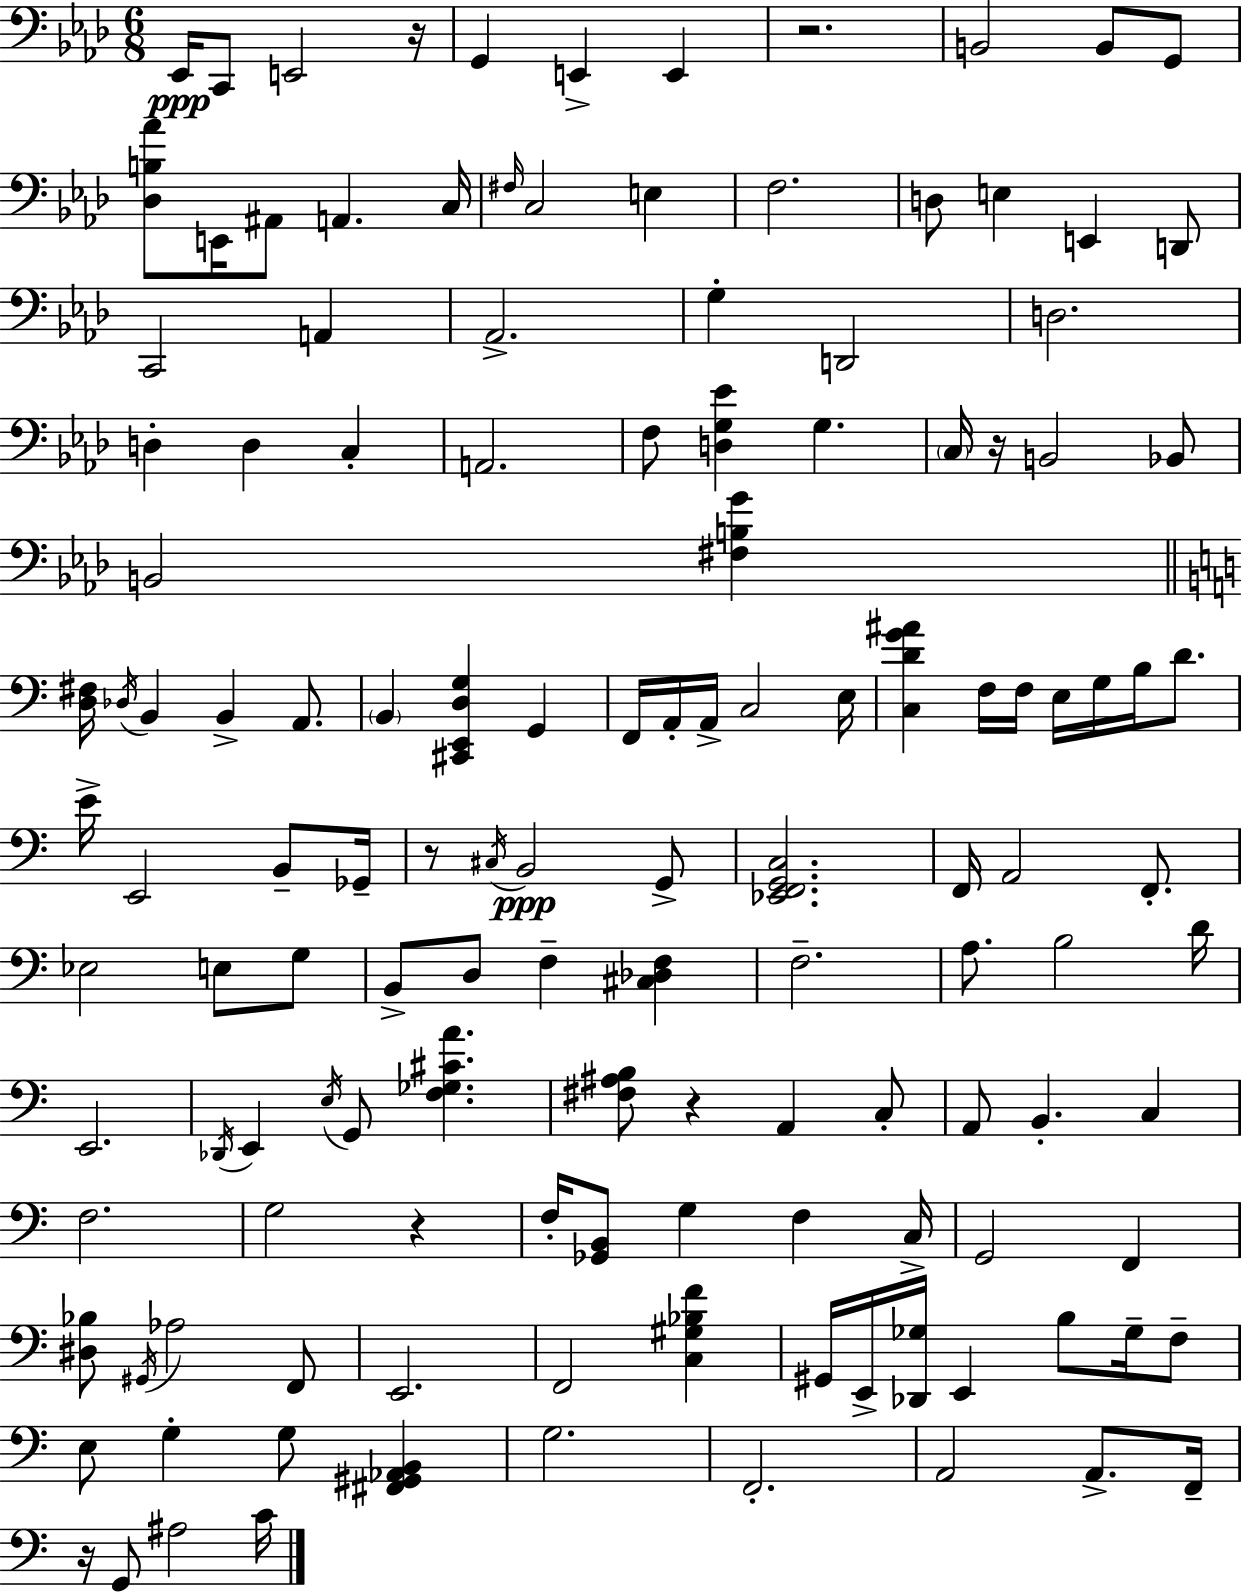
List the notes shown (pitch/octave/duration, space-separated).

Eb2/s C2/e E2/h R/s G2/q E2/q E2/q R/h. B2/h B2/e G2/e [Db3,B3,Ab4]/e E2/s A#2/e A2/q. C3/s {F#3/s} C3/h E3/q F3/h. D3/e E3/q E2/q D2/e C2/h A2/q Ab2/h. G3/q D2/h D3/h. D3/q D3/q C3/q A2/h. F3/e [D3,G3,Eb4]/q G3/q. C3/s R/s B2/h Bb2/e B2/h [F#3,B3,G4]/q [D3,F#3]/s {Db3/s} B2/q B2/q A2/e. B2/q [C#2,E2,D3,G3]/q G2/q F2/s A2/s A2/s C3/h E3/s [C3,D4,G4,A#4]/q F3/s F3/s E3/s G3/s B3/s D4/e. E4/s E2/h B2/e Gb2/s R/e {C#3/s} B2/h G2/e [Eb2,F2,G2,C3]/h. F2/s A2/h F2/e. Eb3/h E3/e G3/e B2/e D3/e F3/q [C#3,Db3,F3]/q F3/h. A3/e. B3/h D4/s E2/h. {Db2/s} E2/q {E3/s} G2/e [F3,Gb3,C#4,A4]/q. [F#3,A#3,B3]/e R/q A2/q C3/e A2/e B2/q. C3/q F3/h. G3/h R/q F3/s [Gb2,B2]/e G3/q F3/q C3/s G2/h F2/q [D#3,Bb3]/e {G#2/s} Ab3/h F2/e E2/h. F2/h [C3,G#3,Bb3,F4]/q G#2/s E2/s [Db2,Gb3]/s E2/q B3/e Gb3/s F3/e E3/e G3/q G3/e [F#2,G#2,Ab2,B2]/q G3/h. F2/h. A2/h A2/e. F2/s R/s G2/e A#3/h C4/s